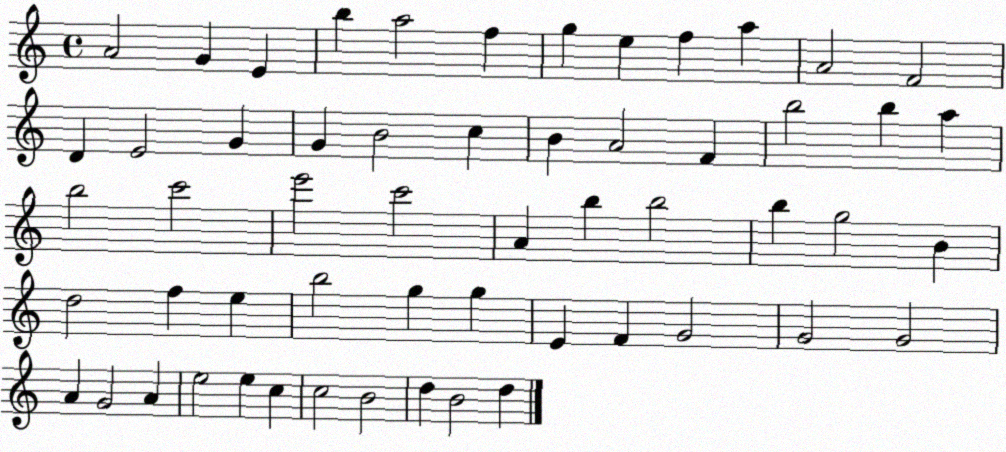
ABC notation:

X:1
T:
M:C
L:1/8
K:C
A4 G2 E2 | b2 a4 f2 | g2 e2 f2 a2 | A4 F4 |
D2 E4 G2 | G2 B4 c2 | B2 A4 F2 | b4 b2 a2 |
b4 c'4 | e'4 c'4 | A2 b2 b4 | b2 g4 B2 |
d4 f2 e2 | b4 g2 g2 | E2 F2 G4 | G4 G4 |
A2 G4 A2 | e4 e2 c2 | c4 B4 | d2 B4 d2 |]